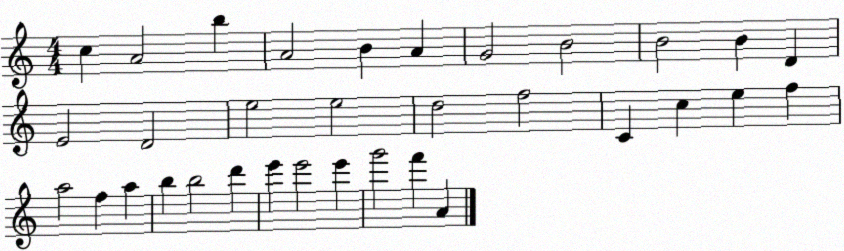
X:1
T:
M:4/4
L:1/8
K:C
c2 A4 b2 | A4 B2 A2 | G4 B4 | B4 B2 D2 |
E4 D4 | e4 e4 | d4 f4 | C2 c2 e2 f2 |
a4 f2 a2 | b2 b4 d'2 | e'2 e'4 e'2 | g'4 f'2 A2 |]